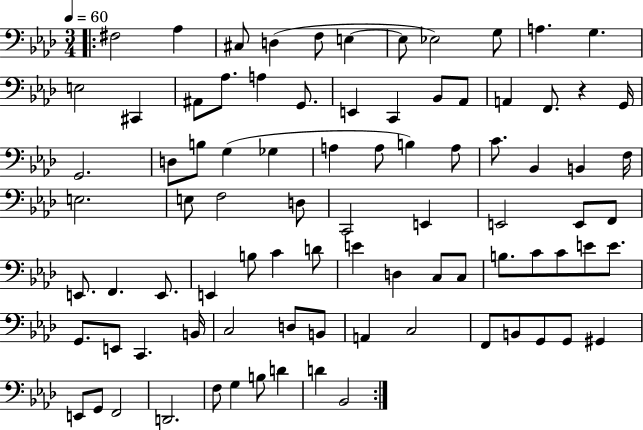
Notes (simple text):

F#3/h Ab3/q C#3/e D3/q F3/e E3/q E3/e Eb3/h G3/e A3/q. G3/q. E3/h C#2/q A#2/e Ab3/e. A3/q G2/e. E2/q C2/q Bb2/e Ab2/e A2/q F2/e. R/q G2/s G2/h. D3/e B3/e G3/q Gb3/q A3/q A3/e B3/q A3/e C4/e. Bb2/q B2/q F3/s E3/h. E3/e F3/h D3/e C2/h E2/q E2/h E2/e F2/e E2/e. F2/q. E2/e. E2/q B3/e C4/q D4/e E4/q D3/q C3/e C3/e B3/e. C4/e C4/e E4/e E4/e. G2/e. E2/e C2/q. B2/s C3/h D3/e B2/e A2/q C3/h F2/e B2/e G2/e G2/e G#2/q E2/e G2/e F2/h D2/h. F3/e G3/q B3/e D4/q D4/q Bb2/h